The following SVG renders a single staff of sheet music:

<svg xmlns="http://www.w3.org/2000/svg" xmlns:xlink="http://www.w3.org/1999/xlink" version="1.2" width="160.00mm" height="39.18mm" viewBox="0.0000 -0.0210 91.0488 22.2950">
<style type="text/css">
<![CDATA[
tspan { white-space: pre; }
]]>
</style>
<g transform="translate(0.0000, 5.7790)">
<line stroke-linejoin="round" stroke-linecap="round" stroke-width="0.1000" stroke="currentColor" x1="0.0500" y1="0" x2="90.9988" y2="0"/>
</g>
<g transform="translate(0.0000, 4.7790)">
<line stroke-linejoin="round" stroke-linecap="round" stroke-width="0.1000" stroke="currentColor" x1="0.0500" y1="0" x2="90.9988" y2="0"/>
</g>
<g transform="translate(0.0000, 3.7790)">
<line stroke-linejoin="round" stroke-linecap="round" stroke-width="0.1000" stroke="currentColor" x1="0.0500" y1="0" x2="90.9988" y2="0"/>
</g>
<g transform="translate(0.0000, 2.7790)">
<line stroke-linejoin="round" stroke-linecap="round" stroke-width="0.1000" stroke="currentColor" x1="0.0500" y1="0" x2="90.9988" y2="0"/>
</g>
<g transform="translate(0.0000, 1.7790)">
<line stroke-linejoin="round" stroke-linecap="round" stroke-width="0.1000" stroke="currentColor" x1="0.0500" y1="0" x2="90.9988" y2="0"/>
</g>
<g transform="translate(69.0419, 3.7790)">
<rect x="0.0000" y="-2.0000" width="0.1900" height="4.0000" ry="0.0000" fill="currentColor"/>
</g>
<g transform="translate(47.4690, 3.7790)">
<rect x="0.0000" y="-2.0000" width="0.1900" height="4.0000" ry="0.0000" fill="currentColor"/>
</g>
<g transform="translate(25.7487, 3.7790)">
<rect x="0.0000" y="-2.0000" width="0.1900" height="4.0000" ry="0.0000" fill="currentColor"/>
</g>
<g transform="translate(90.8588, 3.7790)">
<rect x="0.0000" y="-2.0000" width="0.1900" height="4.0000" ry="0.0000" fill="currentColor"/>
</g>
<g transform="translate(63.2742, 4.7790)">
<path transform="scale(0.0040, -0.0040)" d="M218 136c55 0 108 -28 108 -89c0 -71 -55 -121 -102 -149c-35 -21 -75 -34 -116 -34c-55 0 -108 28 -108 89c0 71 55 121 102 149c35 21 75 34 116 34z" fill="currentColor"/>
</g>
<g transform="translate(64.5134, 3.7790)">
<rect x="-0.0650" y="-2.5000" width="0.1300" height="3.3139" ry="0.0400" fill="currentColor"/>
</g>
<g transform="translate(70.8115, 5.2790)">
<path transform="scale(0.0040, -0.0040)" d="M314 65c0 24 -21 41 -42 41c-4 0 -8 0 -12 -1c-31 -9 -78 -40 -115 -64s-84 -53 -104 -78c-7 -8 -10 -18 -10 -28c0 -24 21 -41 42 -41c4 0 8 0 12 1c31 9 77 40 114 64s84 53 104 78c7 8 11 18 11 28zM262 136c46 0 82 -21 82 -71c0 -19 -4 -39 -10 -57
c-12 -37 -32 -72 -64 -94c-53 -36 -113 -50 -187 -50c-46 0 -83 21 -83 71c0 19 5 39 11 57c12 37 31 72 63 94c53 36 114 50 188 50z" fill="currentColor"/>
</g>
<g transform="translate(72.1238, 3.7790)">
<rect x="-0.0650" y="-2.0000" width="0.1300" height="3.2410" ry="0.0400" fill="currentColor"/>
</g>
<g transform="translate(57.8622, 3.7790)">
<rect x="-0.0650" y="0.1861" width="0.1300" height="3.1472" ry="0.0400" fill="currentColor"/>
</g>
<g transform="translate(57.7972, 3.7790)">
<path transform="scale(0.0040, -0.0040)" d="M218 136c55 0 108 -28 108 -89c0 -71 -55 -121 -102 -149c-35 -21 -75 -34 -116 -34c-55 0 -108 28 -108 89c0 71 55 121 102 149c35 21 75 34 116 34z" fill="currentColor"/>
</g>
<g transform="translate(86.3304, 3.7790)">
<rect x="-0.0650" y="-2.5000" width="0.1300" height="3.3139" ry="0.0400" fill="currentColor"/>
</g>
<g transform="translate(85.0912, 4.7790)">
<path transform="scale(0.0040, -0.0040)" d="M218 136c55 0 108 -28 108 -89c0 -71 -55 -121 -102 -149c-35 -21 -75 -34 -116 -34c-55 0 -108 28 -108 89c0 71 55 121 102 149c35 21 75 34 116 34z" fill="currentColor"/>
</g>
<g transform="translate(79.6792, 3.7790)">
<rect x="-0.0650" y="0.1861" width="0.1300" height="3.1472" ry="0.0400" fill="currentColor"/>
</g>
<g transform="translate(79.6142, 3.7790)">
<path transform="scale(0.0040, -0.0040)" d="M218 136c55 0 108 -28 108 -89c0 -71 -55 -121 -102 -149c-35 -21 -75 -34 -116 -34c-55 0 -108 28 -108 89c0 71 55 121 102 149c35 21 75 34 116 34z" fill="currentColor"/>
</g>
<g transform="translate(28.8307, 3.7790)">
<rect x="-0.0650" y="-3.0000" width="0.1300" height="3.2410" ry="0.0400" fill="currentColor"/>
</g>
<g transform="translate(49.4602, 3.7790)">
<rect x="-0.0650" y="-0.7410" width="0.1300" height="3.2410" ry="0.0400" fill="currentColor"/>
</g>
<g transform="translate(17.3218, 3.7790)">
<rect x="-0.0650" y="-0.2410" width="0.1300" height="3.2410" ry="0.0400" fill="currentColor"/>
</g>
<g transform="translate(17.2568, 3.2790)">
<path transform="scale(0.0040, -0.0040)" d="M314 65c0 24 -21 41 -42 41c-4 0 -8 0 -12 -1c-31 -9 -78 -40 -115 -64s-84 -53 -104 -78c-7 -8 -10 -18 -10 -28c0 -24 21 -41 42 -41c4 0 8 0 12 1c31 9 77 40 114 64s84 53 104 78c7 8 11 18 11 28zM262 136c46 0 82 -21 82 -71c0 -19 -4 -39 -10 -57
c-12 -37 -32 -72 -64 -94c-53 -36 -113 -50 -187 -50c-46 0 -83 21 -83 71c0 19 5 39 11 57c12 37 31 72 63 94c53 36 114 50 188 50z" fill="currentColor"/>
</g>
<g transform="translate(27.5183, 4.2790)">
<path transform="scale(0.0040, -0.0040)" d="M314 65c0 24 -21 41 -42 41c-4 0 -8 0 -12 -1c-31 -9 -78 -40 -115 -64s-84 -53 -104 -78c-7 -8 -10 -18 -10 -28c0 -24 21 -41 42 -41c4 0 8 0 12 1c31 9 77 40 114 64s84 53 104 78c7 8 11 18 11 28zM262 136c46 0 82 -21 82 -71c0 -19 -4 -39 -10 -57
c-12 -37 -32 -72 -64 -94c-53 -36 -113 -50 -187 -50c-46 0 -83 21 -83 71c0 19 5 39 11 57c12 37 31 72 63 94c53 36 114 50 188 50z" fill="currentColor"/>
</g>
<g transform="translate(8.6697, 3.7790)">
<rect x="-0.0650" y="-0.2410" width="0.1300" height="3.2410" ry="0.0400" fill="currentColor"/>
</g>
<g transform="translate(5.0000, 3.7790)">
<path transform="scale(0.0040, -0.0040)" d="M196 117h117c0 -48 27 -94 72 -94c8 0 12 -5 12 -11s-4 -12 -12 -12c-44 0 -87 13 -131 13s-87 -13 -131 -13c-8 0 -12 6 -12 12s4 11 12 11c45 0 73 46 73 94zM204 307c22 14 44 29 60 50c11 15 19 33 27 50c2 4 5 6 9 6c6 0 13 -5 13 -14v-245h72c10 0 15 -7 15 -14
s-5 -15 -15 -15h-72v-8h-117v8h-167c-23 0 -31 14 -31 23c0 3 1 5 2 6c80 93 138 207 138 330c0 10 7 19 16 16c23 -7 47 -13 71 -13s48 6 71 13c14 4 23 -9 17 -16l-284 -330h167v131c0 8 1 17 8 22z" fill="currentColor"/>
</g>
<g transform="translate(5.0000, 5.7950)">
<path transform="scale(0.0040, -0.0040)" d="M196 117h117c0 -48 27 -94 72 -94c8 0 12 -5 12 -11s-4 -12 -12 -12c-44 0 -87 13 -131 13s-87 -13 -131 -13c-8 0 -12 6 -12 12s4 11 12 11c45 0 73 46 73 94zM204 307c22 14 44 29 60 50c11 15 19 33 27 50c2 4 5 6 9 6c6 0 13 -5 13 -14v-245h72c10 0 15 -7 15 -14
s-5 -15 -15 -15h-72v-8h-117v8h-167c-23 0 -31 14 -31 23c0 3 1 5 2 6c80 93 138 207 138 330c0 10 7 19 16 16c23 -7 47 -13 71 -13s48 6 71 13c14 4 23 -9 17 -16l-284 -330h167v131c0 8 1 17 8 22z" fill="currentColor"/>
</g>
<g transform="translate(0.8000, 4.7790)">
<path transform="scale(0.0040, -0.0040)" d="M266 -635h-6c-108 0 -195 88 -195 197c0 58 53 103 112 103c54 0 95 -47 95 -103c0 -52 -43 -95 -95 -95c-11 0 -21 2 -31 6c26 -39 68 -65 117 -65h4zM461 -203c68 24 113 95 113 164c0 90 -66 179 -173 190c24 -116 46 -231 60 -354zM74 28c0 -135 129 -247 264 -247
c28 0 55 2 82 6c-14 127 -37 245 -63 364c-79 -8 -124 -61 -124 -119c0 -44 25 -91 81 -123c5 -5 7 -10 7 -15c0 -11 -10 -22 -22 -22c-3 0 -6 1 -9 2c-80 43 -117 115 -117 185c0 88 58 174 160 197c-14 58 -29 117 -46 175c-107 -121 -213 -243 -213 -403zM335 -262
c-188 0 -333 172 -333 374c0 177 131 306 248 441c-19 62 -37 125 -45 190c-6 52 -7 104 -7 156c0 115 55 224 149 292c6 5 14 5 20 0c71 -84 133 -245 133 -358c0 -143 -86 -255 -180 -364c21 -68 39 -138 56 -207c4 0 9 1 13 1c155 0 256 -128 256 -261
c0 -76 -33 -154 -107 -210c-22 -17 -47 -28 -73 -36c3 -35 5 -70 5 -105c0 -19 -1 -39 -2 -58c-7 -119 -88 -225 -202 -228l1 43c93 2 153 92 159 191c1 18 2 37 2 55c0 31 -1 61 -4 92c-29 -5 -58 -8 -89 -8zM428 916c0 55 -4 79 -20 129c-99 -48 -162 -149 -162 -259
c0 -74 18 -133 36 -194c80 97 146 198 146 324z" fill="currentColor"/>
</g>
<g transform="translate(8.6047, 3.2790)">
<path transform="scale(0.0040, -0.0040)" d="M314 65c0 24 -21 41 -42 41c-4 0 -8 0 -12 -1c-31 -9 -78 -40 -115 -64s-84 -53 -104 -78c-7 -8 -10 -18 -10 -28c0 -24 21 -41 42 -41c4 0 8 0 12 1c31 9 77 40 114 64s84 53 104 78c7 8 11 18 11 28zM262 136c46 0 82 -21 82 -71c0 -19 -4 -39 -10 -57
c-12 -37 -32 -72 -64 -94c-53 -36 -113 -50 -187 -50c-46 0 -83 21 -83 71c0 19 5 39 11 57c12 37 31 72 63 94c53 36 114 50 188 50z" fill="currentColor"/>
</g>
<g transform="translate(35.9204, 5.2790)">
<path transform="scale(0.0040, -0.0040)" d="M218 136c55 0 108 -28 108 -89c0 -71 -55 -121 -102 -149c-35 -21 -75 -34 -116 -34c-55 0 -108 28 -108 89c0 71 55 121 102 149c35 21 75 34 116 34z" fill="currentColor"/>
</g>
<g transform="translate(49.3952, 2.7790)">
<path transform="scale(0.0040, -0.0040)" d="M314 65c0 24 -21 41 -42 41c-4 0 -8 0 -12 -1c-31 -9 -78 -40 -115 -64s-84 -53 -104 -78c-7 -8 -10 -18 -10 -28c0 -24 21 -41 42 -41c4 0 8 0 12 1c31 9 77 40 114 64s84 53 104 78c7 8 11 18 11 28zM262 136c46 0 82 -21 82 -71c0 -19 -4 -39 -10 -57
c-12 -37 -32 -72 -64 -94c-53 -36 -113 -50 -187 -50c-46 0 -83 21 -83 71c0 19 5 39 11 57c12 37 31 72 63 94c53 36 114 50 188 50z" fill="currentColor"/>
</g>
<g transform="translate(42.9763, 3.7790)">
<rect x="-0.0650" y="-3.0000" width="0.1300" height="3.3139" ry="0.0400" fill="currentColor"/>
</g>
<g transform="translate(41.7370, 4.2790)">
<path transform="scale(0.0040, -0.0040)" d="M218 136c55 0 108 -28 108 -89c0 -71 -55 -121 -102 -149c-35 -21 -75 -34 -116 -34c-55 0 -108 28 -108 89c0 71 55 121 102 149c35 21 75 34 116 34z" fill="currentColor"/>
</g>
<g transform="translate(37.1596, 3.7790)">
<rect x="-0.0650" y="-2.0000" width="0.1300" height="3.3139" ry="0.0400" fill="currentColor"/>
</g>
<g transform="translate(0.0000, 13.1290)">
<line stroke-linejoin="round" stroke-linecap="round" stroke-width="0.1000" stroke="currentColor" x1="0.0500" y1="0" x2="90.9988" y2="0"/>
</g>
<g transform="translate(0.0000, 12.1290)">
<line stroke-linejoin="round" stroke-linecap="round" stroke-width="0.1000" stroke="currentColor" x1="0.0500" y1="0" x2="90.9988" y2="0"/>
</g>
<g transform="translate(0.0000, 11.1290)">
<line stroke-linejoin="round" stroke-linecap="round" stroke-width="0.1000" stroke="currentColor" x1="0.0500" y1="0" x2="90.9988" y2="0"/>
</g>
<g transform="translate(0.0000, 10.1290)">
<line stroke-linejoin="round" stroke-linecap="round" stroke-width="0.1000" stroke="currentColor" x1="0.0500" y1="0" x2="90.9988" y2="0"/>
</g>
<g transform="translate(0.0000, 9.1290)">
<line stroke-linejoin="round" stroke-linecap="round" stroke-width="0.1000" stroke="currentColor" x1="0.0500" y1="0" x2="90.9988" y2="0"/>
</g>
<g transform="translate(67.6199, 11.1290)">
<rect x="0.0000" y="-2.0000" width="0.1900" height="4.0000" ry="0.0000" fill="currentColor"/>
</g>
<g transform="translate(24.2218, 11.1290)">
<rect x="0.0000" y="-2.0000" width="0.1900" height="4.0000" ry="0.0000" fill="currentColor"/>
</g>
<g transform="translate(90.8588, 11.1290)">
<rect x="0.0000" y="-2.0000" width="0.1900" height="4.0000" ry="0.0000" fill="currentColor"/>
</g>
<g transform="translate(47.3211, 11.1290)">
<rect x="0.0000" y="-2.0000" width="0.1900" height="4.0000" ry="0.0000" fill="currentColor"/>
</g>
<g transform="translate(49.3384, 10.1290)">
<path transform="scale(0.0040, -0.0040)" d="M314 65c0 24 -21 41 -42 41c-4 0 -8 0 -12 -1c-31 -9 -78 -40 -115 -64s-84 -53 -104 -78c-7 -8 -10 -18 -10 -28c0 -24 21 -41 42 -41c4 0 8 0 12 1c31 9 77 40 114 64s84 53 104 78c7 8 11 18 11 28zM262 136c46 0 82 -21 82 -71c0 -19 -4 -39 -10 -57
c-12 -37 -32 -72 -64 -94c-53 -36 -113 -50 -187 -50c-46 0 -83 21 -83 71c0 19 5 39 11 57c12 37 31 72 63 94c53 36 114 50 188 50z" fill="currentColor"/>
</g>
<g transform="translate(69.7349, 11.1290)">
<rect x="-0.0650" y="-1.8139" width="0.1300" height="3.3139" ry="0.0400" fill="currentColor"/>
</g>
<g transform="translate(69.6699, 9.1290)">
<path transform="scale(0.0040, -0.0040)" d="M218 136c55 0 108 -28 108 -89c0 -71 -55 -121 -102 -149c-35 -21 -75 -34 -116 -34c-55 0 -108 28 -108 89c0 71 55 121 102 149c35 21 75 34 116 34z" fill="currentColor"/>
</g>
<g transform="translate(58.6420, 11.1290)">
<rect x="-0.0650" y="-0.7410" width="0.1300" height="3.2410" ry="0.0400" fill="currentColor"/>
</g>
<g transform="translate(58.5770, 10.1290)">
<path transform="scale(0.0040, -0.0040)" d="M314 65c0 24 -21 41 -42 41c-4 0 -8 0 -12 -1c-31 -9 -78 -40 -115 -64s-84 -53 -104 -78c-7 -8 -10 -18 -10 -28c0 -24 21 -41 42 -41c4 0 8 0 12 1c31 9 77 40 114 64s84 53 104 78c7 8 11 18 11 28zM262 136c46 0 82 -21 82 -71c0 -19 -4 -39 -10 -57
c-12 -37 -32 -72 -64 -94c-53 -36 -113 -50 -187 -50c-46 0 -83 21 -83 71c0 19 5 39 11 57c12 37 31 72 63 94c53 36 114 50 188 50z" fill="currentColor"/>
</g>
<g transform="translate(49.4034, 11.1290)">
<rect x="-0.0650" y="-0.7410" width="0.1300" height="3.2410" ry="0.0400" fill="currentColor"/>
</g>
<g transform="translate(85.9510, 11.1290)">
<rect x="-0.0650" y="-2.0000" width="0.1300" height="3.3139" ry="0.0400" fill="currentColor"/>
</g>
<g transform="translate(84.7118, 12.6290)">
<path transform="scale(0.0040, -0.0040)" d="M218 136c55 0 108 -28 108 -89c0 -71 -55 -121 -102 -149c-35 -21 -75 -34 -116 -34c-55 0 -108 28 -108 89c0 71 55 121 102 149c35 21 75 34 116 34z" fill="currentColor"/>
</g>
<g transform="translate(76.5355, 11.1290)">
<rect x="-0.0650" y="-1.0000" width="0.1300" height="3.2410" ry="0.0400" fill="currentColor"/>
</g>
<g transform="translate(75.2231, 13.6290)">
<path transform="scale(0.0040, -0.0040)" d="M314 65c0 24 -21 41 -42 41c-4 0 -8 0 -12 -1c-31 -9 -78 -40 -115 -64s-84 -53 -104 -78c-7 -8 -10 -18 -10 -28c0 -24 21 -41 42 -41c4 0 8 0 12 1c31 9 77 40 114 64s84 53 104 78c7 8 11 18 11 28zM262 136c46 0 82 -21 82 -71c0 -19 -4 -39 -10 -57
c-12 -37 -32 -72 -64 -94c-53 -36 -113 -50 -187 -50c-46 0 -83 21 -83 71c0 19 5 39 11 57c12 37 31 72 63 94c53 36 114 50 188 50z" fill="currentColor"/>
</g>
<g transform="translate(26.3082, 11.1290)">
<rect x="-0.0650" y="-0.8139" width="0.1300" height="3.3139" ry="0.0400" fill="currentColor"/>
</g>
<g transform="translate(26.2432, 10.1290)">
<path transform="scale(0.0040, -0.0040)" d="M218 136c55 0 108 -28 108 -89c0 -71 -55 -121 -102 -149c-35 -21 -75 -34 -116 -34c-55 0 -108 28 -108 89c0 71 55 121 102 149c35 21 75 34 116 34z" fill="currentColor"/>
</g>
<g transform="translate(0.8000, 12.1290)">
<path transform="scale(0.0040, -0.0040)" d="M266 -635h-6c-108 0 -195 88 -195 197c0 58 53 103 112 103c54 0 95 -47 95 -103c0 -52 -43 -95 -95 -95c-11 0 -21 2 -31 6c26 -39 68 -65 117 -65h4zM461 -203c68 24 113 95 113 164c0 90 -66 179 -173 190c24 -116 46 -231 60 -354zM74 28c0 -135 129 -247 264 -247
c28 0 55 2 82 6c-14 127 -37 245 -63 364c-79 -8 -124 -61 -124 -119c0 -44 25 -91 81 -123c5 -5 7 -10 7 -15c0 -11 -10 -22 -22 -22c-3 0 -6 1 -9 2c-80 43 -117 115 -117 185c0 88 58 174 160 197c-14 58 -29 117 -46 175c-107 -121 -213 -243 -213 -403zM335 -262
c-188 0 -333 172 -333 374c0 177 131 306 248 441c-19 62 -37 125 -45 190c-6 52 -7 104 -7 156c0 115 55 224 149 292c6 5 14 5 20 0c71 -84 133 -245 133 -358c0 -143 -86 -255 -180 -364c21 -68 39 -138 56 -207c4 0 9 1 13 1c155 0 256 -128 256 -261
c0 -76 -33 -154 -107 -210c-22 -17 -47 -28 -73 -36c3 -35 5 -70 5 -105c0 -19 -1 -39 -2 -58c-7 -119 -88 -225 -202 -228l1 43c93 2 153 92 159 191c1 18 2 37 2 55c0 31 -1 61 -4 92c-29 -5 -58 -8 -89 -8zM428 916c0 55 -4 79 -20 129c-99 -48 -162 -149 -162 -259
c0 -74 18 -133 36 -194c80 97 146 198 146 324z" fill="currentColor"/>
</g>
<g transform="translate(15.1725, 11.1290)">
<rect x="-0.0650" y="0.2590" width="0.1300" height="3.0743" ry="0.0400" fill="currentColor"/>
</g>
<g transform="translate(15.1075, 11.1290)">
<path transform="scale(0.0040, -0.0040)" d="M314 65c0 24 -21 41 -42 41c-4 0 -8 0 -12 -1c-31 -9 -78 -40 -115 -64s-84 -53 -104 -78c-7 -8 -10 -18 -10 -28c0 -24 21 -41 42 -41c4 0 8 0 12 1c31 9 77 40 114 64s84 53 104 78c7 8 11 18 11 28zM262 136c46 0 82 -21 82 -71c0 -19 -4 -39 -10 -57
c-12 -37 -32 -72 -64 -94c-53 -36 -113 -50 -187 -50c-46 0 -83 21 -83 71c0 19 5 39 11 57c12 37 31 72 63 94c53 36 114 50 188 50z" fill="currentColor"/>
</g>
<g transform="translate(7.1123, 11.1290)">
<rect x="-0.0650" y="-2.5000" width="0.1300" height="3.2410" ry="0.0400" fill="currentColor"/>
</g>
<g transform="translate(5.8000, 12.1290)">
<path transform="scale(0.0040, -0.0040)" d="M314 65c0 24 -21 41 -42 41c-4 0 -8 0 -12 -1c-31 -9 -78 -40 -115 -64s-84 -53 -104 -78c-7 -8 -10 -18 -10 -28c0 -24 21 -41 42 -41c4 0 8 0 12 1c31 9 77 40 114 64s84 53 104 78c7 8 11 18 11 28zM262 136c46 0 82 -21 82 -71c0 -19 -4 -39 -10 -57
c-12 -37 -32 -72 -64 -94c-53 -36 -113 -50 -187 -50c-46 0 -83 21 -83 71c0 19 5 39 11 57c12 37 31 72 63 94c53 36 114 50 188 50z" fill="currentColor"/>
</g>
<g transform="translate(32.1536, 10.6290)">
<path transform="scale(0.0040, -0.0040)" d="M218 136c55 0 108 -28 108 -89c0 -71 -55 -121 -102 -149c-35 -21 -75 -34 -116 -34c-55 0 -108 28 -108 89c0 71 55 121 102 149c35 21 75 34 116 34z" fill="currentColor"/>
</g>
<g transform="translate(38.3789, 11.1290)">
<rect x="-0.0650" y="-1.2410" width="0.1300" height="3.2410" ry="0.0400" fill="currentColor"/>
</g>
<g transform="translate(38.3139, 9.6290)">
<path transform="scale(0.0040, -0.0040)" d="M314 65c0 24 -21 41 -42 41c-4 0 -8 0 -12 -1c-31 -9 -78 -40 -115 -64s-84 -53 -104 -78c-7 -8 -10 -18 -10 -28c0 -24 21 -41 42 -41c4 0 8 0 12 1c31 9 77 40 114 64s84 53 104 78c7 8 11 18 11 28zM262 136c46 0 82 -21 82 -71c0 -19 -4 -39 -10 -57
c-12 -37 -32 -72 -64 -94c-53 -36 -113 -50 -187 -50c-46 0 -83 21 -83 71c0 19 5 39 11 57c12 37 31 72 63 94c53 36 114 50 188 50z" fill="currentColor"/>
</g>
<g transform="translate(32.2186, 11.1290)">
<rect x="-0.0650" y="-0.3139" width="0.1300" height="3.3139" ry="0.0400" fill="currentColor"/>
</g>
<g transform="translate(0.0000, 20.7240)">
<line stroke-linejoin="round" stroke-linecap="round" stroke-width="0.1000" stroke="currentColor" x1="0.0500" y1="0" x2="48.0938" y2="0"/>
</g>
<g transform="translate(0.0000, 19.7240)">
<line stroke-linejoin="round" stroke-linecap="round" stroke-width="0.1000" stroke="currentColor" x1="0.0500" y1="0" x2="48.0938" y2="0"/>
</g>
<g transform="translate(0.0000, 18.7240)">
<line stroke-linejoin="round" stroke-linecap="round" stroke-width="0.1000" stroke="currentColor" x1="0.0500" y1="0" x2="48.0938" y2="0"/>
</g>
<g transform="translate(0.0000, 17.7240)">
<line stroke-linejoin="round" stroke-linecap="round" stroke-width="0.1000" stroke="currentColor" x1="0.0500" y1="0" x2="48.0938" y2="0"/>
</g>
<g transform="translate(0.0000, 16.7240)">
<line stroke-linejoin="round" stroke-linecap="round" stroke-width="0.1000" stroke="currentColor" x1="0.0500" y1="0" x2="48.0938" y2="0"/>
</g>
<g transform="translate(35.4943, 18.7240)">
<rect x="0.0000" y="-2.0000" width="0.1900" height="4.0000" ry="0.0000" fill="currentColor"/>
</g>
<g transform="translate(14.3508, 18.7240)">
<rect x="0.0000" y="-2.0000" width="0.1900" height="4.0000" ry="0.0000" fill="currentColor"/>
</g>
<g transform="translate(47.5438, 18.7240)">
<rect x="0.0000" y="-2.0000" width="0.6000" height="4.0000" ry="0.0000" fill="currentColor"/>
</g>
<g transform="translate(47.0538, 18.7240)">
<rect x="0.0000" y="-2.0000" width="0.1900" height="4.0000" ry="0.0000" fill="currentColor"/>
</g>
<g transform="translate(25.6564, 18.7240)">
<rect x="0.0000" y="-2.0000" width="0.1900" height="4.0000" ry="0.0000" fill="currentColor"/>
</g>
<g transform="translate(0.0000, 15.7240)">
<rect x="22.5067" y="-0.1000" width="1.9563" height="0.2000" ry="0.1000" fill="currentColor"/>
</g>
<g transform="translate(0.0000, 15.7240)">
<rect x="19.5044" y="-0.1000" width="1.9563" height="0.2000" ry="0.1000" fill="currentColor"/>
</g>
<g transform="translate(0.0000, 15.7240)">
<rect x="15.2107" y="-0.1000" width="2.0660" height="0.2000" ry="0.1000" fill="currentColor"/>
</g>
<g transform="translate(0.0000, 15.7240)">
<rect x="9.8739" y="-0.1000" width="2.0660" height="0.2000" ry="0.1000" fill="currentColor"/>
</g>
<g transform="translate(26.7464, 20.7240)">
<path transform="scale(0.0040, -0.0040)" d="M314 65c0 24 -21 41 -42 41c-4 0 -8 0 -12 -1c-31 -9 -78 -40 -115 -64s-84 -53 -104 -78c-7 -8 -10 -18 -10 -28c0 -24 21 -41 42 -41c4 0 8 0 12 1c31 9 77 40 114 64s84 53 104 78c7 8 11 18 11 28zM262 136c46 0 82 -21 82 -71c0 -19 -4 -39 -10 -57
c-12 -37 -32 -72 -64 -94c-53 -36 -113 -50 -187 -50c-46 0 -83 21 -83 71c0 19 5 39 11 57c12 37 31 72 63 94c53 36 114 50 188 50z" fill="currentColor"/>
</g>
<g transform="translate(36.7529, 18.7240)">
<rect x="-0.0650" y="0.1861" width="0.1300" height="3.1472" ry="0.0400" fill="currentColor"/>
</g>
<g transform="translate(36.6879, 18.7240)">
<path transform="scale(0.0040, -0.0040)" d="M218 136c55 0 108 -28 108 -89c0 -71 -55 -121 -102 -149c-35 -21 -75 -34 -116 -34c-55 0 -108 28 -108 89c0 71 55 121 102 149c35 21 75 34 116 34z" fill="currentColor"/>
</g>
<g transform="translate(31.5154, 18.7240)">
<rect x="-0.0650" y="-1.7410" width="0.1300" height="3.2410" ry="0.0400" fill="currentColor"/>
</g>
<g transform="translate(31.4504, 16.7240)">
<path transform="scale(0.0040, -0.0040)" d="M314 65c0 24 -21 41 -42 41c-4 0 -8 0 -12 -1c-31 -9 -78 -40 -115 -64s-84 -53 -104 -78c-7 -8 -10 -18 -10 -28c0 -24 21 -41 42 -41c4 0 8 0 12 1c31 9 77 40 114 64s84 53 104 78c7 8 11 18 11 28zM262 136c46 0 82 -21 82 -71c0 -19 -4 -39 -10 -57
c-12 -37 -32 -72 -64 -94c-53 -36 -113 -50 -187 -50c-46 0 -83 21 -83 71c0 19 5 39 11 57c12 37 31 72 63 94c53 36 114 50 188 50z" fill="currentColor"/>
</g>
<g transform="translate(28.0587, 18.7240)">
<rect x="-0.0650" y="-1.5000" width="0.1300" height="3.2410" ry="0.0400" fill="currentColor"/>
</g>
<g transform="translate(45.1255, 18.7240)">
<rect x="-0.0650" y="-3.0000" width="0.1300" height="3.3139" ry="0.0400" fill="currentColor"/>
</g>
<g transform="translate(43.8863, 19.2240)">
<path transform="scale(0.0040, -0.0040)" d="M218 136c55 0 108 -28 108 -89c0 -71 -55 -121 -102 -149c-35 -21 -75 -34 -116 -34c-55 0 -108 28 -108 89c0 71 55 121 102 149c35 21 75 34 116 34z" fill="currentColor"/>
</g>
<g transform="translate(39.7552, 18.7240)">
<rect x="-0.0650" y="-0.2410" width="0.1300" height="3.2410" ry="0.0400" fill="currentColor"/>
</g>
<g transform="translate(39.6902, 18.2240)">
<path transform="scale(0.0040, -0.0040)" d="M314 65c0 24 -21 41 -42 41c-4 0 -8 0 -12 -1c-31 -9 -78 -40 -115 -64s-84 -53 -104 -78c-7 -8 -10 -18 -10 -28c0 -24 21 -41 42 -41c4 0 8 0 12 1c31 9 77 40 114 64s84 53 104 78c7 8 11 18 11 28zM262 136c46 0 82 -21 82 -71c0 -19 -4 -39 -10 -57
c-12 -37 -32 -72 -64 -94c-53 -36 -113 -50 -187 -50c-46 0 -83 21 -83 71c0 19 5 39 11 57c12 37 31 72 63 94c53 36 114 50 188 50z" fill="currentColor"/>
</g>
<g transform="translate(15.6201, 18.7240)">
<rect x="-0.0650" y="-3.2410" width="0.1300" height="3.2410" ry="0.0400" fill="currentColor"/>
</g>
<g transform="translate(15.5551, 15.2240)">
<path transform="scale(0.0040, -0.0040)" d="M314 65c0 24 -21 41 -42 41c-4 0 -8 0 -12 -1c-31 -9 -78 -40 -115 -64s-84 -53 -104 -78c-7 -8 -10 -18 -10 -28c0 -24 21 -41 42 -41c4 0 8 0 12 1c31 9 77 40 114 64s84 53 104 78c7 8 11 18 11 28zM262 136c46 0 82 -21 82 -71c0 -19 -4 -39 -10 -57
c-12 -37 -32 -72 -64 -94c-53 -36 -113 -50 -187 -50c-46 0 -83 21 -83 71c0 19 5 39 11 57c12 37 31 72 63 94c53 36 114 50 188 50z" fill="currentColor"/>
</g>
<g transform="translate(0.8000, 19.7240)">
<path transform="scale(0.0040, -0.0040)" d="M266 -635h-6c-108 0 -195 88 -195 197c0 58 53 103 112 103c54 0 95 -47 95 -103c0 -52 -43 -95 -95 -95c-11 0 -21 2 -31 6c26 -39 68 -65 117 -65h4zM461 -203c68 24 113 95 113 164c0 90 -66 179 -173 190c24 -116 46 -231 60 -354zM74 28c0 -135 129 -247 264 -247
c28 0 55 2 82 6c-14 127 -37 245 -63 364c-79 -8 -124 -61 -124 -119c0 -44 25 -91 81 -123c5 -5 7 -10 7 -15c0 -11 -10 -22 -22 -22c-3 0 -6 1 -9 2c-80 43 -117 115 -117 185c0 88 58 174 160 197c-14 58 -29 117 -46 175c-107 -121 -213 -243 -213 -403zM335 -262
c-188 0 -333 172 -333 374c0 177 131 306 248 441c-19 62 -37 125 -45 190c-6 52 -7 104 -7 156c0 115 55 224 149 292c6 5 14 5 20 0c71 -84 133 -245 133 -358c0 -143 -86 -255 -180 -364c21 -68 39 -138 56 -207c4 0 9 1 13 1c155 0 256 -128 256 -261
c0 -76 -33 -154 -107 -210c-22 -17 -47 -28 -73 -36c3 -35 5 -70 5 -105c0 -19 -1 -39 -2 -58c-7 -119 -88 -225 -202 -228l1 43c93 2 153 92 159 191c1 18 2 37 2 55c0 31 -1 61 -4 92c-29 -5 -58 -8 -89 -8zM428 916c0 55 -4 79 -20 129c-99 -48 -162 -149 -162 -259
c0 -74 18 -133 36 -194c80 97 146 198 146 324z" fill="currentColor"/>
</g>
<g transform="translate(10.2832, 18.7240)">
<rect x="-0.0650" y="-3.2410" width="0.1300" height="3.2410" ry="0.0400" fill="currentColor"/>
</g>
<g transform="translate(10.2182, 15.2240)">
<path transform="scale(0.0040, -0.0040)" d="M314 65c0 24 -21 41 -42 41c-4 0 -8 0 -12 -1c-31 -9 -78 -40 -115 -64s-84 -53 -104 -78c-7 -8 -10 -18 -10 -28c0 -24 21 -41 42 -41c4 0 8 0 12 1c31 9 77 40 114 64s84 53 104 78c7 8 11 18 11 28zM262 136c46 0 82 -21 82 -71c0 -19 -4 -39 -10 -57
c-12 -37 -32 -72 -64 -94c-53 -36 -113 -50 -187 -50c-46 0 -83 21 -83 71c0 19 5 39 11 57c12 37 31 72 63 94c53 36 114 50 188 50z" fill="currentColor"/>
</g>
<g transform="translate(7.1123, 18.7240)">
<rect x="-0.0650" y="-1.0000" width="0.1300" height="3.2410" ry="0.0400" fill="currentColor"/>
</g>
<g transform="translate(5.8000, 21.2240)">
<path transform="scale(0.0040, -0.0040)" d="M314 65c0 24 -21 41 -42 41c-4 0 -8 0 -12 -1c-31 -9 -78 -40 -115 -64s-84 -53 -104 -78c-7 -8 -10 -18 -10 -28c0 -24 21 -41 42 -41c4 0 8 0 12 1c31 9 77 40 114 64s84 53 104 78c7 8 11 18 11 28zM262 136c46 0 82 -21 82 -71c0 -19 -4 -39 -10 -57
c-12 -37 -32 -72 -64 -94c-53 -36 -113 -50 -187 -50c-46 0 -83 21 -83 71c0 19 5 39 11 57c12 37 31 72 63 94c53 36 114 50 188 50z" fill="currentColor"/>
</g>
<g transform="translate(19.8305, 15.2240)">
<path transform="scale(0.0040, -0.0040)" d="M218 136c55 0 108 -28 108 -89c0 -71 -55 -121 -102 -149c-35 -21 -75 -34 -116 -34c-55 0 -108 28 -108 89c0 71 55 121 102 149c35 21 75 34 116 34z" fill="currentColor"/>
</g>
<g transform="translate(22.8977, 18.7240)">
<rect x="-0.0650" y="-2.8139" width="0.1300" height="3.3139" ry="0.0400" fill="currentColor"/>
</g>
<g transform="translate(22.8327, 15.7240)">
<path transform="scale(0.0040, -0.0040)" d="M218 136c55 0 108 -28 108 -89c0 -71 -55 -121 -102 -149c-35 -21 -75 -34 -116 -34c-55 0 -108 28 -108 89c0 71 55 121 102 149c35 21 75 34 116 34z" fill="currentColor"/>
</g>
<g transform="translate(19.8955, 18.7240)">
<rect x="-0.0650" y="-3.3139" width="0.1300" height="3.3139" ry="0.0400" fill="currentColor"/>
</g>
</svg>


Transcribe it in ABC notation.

X:1
T:
M:4/4
L:1/8
K:C
c4 c4 | A4 F2 A2 | d4 B2 G2 | F4 B2 G2 |
G4 B4 | d2 c2 e4 | d4 d4 | f2 D4 F2 |
D4 b4 | b4 b2 a2 | E4 f4 | B2 c4 A2 |]